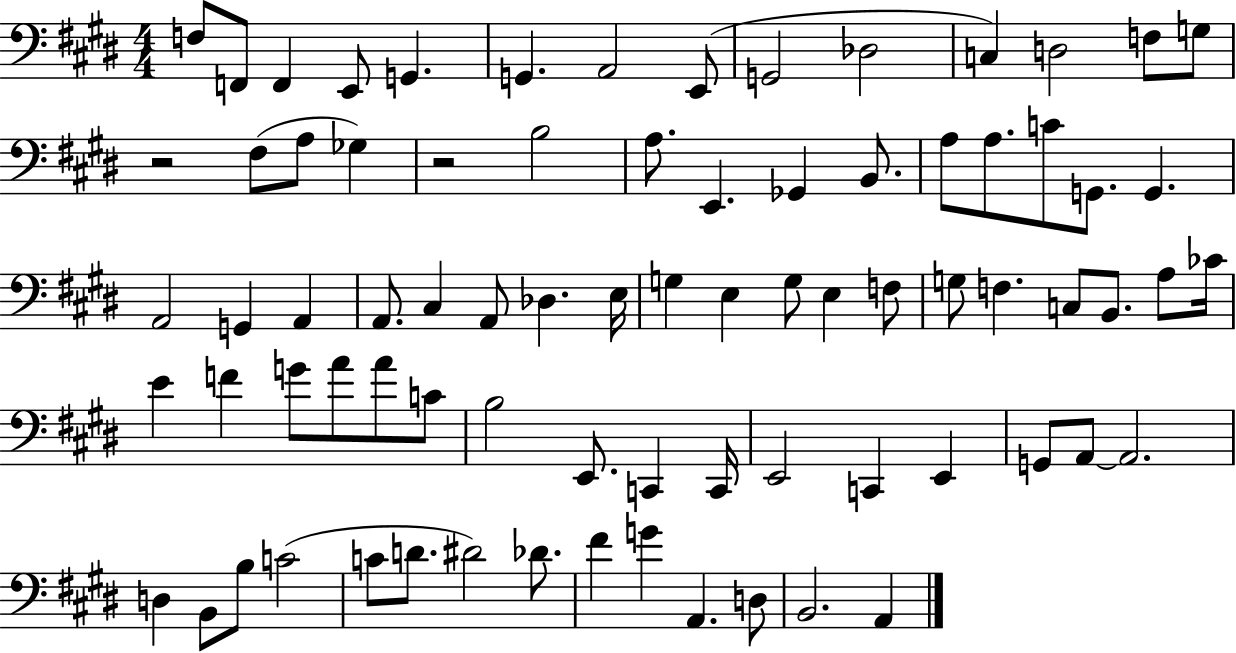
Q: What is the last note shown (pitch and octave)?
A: A2